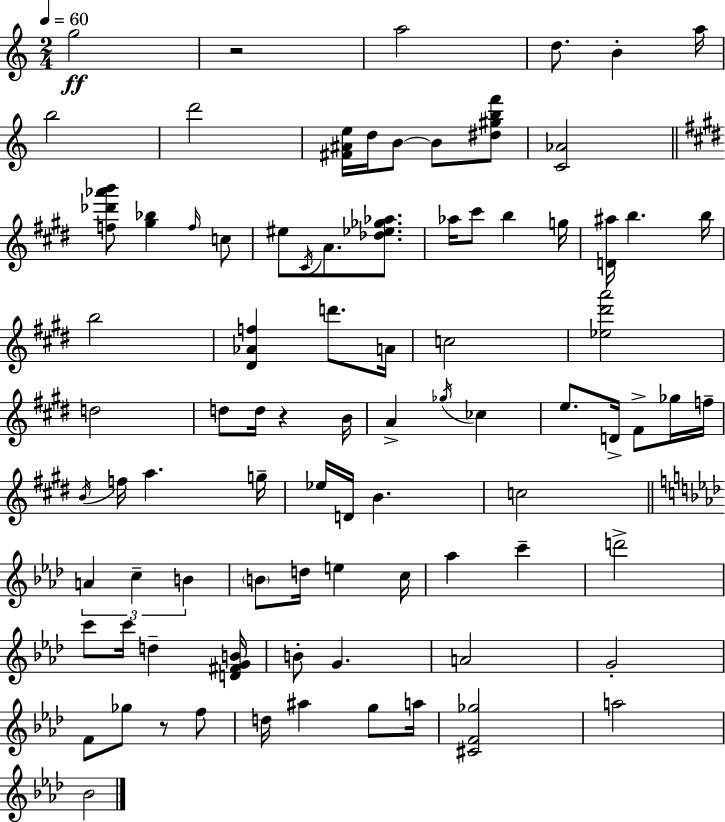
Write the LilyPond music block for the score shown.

{
  \clef treble
  \numericTimeSignature
  \time 2/4
  \key a \minor
  \tempo 4 = 60
  g''2\ff | r2 | a''2 | d''8. b'4-. a''16 | \break b''2 | d'''2 | <fis' ais' e''>16 d''16 b'8~ b'8 <dis'' gis'' b'' f'''>8 | <c' aes'>2 | \break \bar "||" \break \key e \major <f'' des''' aes''' b'''>8 <gis'' bes''>4 \grace { f''16 } c''8 | eis''8 \acciaccatura { cis'16 } a'8. <des'' ees'' ges'' aes''>8. | aes''16 cis'''8 b''4 g''16 | <d' ais''>16 b''4. b''16 | \break b''2 | <dis' aes' f''>4 d'''8. a'16 | c''2 | <ees'' dis''' a'''>2 | \break d''2 | d''8 d''16 r4 b'16 | a'4-> \acciaccatura { ges''16 } ces''4 | e''8. d'16-> fis'8-> ges''16 f''16-- | \break \acciaccatura { b'16 } f''16 a''4. g''16-- | ees''16 d'16 b'4. | c''2 | \bar "||" \break \key f \minor \tuplet 3/2 { a'4 c''4-- b'4 } | \parenthesize b'8 d''16 e''4 c''16 | aes''4 c'''4-- | d'''2-> | \break c'''8 c'''16 d''4-- <d' fis' g' b'>16 | b'8-. g'4. | a'2 | g'2-. | \break f'8 ges''8 r8 f''8 | d''16 ais''4 g''8 a''16 | <cis' f' ges''>2 | a''2 | \break bes'2 | \bar "|."
}